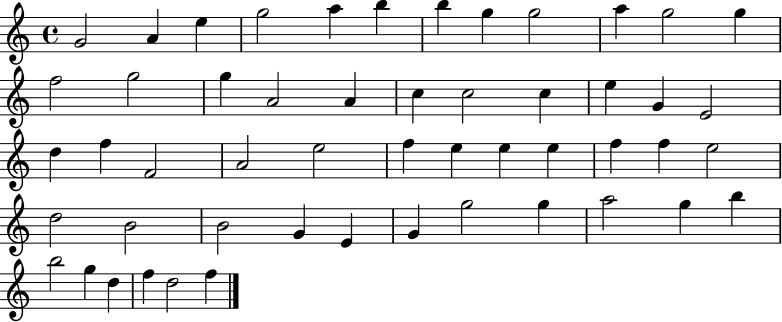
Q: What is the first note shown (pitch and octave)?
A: G4